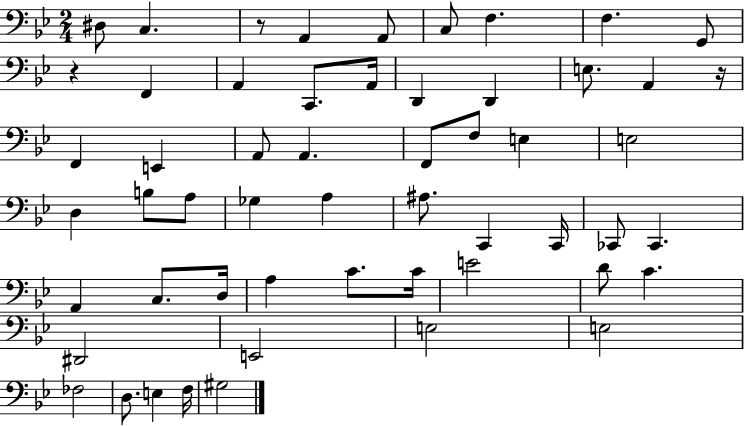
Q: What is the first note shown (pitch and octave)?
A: D#3